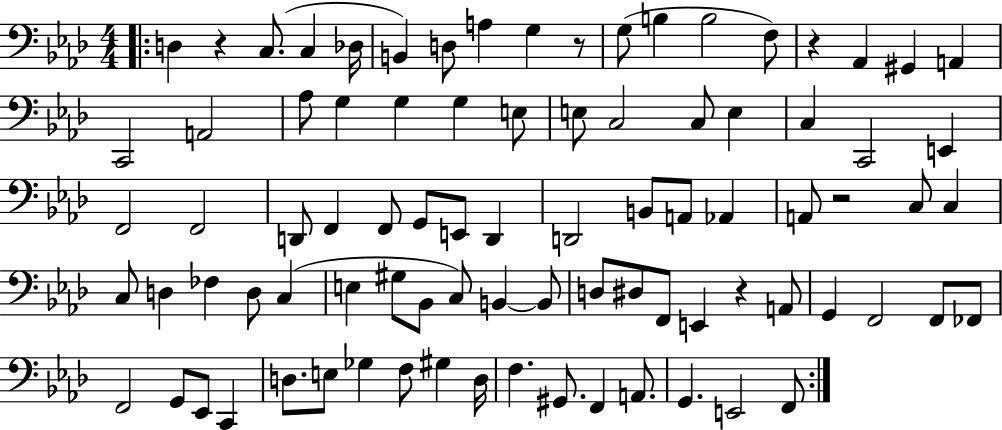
{
  \clef bass
  \numericTimeSignature
  \time 4/4
  \key aes \major
  \repeat volta 2 { \bar ".|:" d4 r4 c8.( c4 des16 | b,4) d8 a4 g4 r8 | g8( b4 b2 f8) | r4 aes,4 gis,4 a,4 | \break c,2 a,2 | aes8 g4 g4 g4 e8 | e8 c2 c8 e4 | c4 c,2 e,4 | \break f,2 f,2 | d,8 f,4 f,8 g,8 e,8 d,4 | d,2 b,8 a,8 aes,4 | a,8 r2 c8 c4 | \break c8 d4 fes4 d8 c4( | e4 gis8 bes,8 c8) b,4~ b,8 | d8 dis8 f,8 e,4 r4 a,8 | g,4 f,2 f,8 fes,8 | \break f,2 g,8 ees,8 c,4 | d8. e8 ges4 f8 gis4 d16 | f4. gis,8. f,4 a,8. | g,4. e,2 f,8 | \break }
}